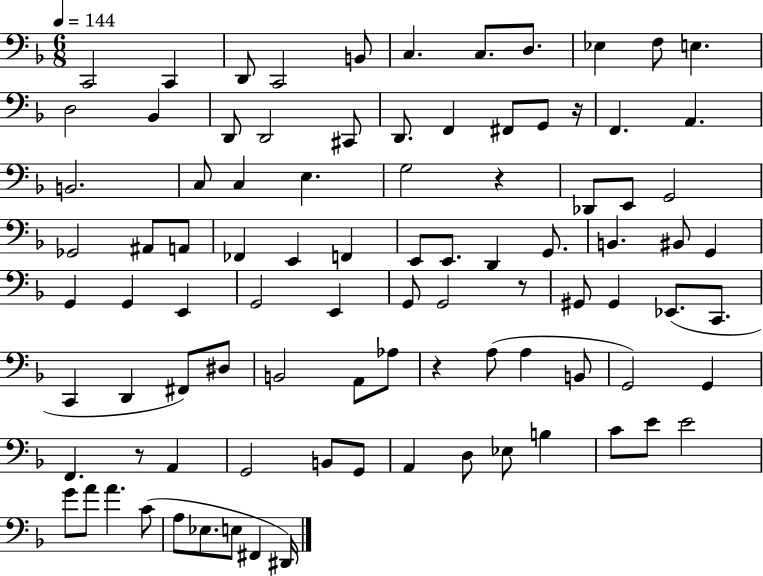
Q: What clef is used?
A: bass